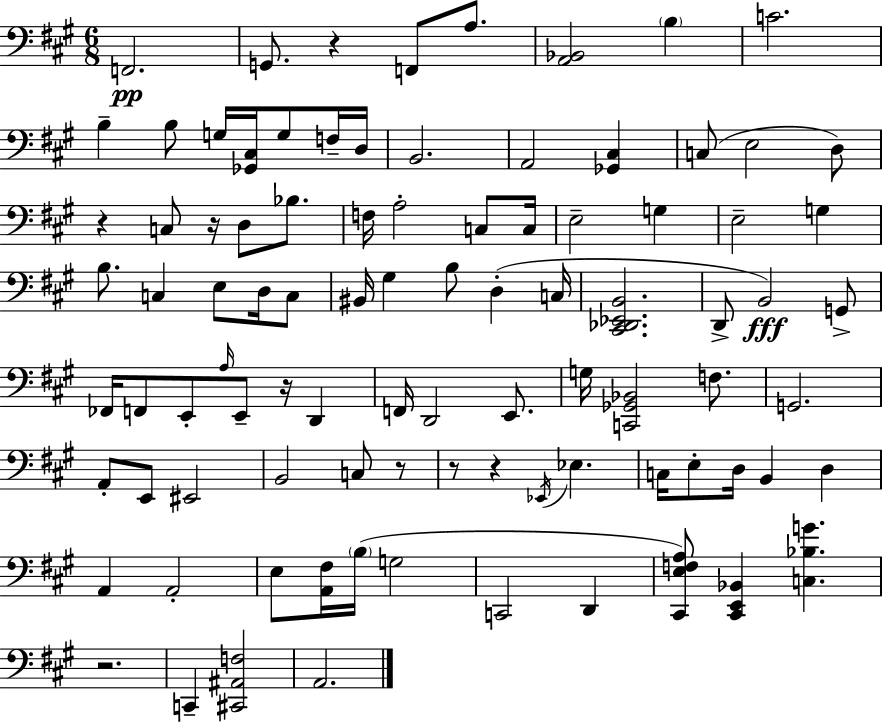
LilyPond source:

{
  \clef bass
  \numericTimeSignature
  \time 6/8
  \key a \major
  f,2.\pp | g,8. r4 f,8 a8. | <a, bes,>2 \parenthesize b4 | c'2. | \break b4-- b8 g16 <ges, cis>16 g8 f16-- d16 | b,2. | a,2 <ges, cis>4 | c8( e2 d8) | \break r4 c8 r16 d8 bes8. | f16 a2-. c8 c16 | e2-- g4 | e2-- g4 | \break b8. c4 e8 d16 c8 | bis,16 gis4 b8 d4-.( c16 | <cis, des, ees, b,>2. | d,8-> b,2\fff) g,8-> | \break fes,16 f,8 e,8-. \grace { a16 } e,8-- r16 d,4 | f,16 d,2 e,8. | g16 <c, ges, bes,>2 f8. | g,2. | \break a,8-. e,8 eis,2 | b,2 c8 r8 | r8 r4 \acciaccatura { ees,16 } ees4. | c16 e8-. d16 b,4 d4 | \break a,4 a,2-. | e8 <a, fis>16 \parenthesize b16( g2 | c,2 d,4 | <cis, e f a>8) <cis, e, bes,>4 <c bes g'>4. | \break r2. | c,4-- <cis, ais, f>2 | a,2. | \bar "|."
}